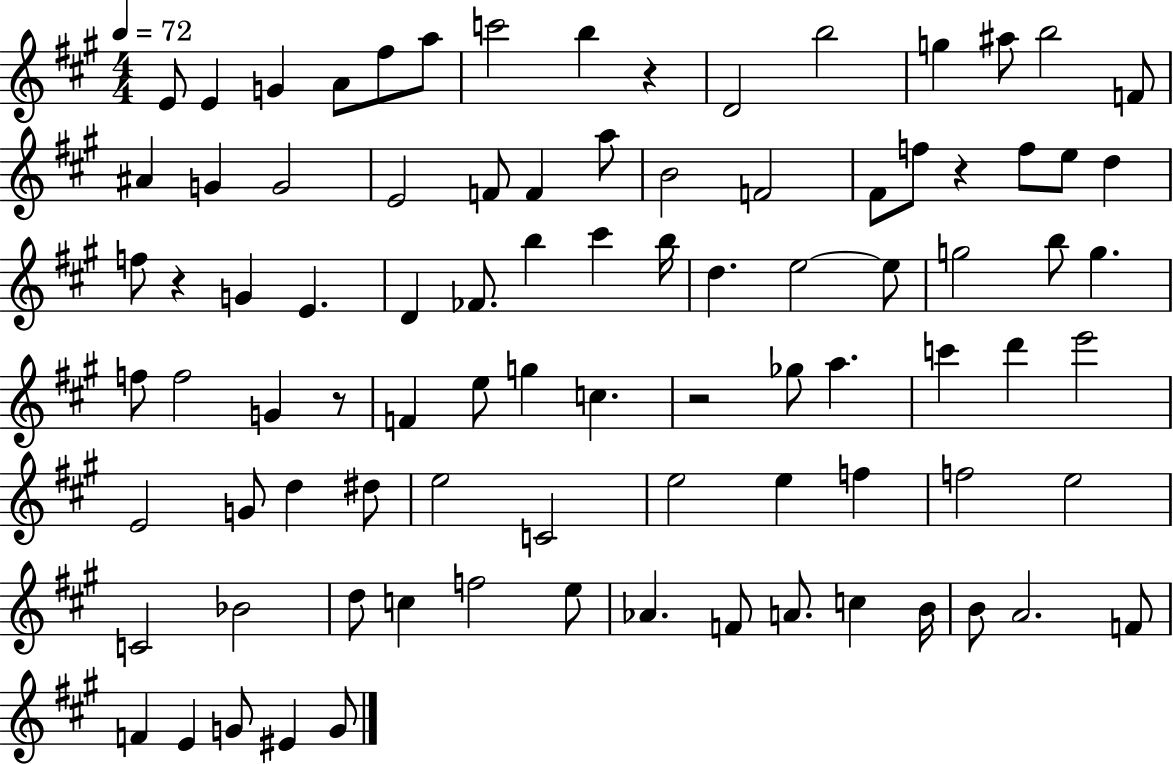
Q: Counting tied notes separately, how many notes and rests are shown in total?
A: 89